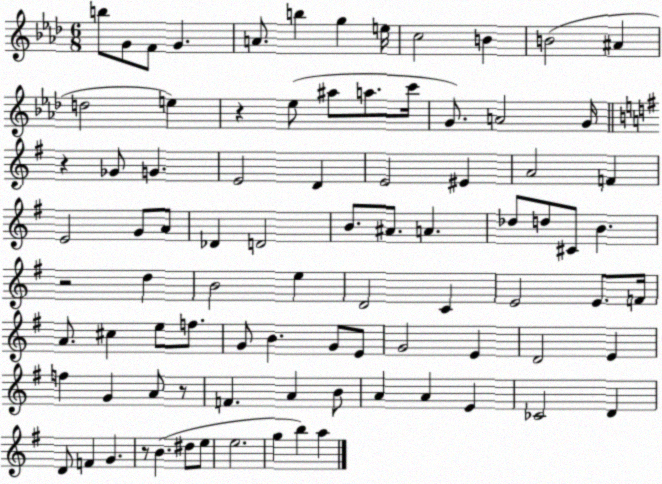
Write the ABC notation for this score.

X:1
T:
M:6/8
L:1/8
K:Ab
=b G F G3 | =A3/2 =b2 g2 =e/2 | c4 =B2 | (=B4 ^A2 |
=d4 =e2) | z2 (e ^a =a3/2 c'/2 | G3/2) =A4 G/2 ||
K:G
z2 _G =G3 | E4 D2 | E4 ^E2 | A4 =F2 |
E4 G A | _D2 =D4 | B3/2 ^A3/2 =A3 | _d =d ^C B3 |
z4 d2 | B4 e2 | D4 C2 | E4 E3/2 =F/2 |
A3/2 ^c2 e =f3/2 | G B3 G E | G4 E2 | D4 E2 |
=f2 G2 A z | =F3 A2 B | A2 A2 E2 | _C4 D2 |
D =F2 G3 | z (B3 ^d e | e6 | g2 b2) a2 |]